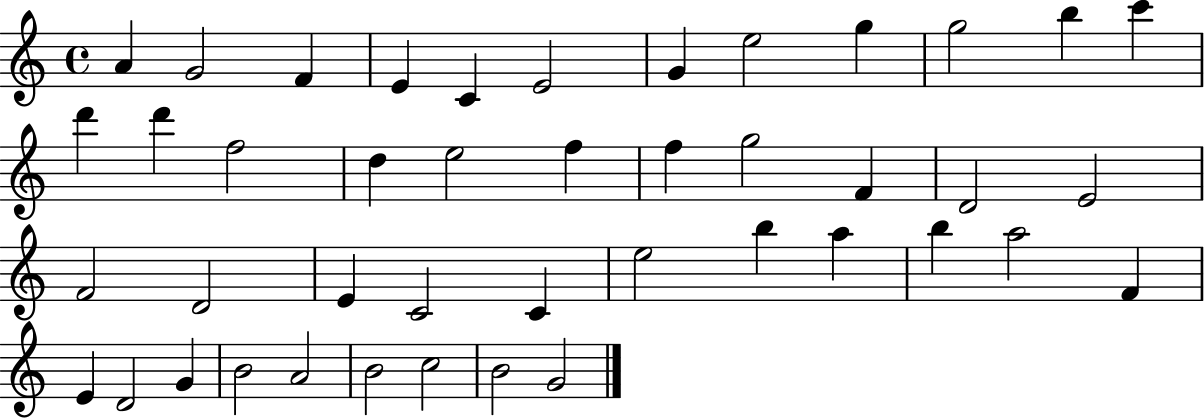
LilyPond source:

{
  \clef treble
  \time 4/4
  \defaultTimeSignature
  \key c \major
  a'4 g'2 f'4 | e'4 c'4 e'2 | g'4 e''2 g''4 | g''2 b''4 c'''4 | \break d'''4 d'''4 f''2 | d''4 e''2 f''4 | f''4 g''2 f'4 | d'2 e'2 | \break f'2 d'2 | e'4 c'2 c'4 | e''2 b''4 a''4 | b''4 a''2 f'4 | \break e'4 d'2 g'4 | b'2 a'2 | b'2 c''2 | b'2 g'2 | \break \bar "|."
}